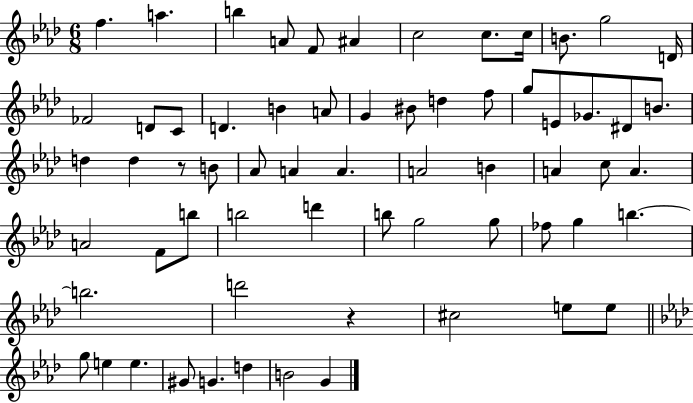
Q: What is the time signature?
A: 6/8